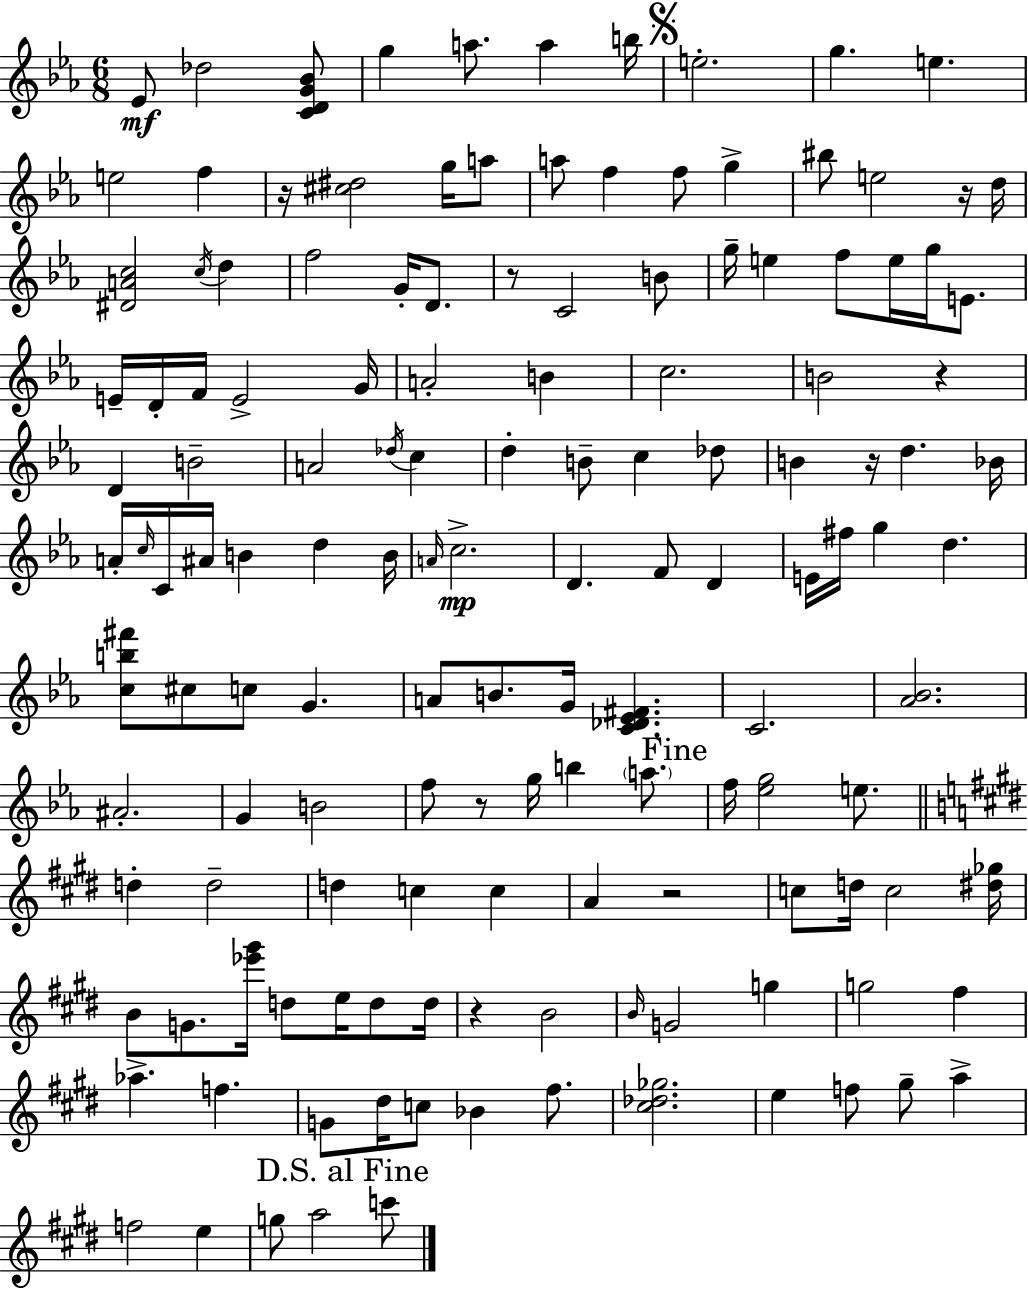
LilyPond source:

{
  \clef treble
  \numericTimeSignature
  \time 6/8
  \key c \minor
  ees'8\mf des''2 <c' d' g' bes'>8 | g''4 a''8. a''4 b''16 | \mark \markup { \musicglyph "scripts.segno" } e''2.-. | g''4. e''4. | \break e''2 f''4 | r16 <cis'' dis''>2 g''16 a''8 | a''8 f''4 f''8 g''4-> | bis''8 e''2 r16 d''16 | \break <dis' a' c''>2 \acciaccatura { c''16 } d''4 | f''2 g'16-. d'8. | r8 c'2 b'8 | g''16-- e''4 f''8 e''16 g''16 e'8. | \break e'16-- d'16-. f'16 e'2-> g'16 | a'2-. b'4 | c''2. | b'2 r4 | \break d'4 b'2-- | a'2 \acciaccatura { des''16 } c''4 | d''4-. b'8-- c''4 des''8 | b'4 r16 d''4. bes'16 | \break a'16-. \grace { c''16 } c'16 ais'16 b'4 d''4 b'16 | \grace { a'16 } c''2.->\mp | d'4. f'8 d'4 | e'16 fis''16 g''4 d''4. | \break <c'' b'' fis'''>8 cis''8 c''8 g'4. | a'8 b'8. g'16 <c' des' ees' fis'>4. | c'2. | <aes' bes'>2. | \break ais'2.-. | g'4 b'2 | f''8 r8 g''16 b''4 \parenthesize a''8. | \once \override Score.RehearsalMark.break-visibility = #begin-of-line-invisible \once \override Score.RehearsalMark.self-alignment-X = #RIGHT \mark "Fine" f''16 <ees'' g''>2 e''8. | \break \bar "||" \break \key e \major d''4-. d''2-- | d''4 c''4 c''4 | a'4 r2 | c''8 d''16 c''2 <dis'' ges''>16 | \break b'8 g'8. <ees''' gis'''>16 d''8 e''16 d''8 d''16 | r4 b'2 | \grace { b'16 } g'2 g''4 | g''2 fis''4 | \break aes''4.-> f''4. | g'8 dis''16 c''8 bes'4 fis''8. | <cis'' des'' ges''>2. | e''4 f''8 gis''8-- a''4-> | \break f''2 e''4 | g''8 a''2 c'''8 | \once \override Score.RehearsalMark.break-visibility = #begin-of-line-invisible \once \override Score.RehearsalMark.self-alignment-X = #RIGHT \mark "D.S. al Fine" \bar "|."
}